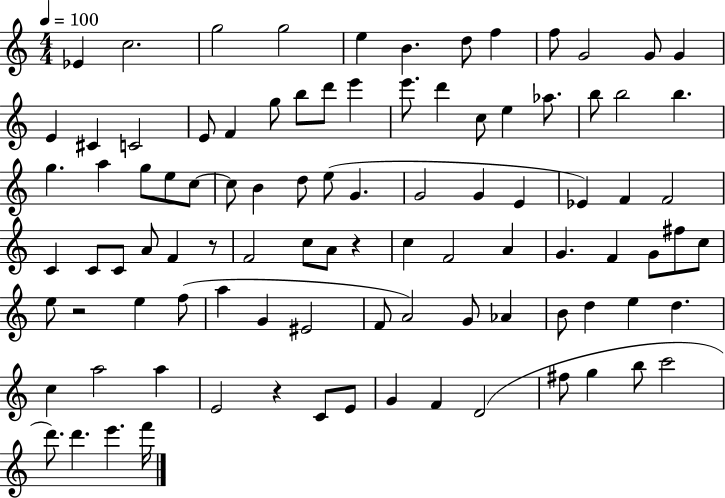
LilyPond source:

{
  \clef treble
  \numericTimeSignature
  \time 4/4
  \key c \major
  \tempo 4 = 100
  ees'4 c''2. | g''2 g''2 | e''4 b'4. d''8 f''4 | f''8 g'2 g'8 g'4 | \break e'4 cis'4 c'2 | e'8 f'4 g''8 b''8 d'''8 e'''4 | e'''8. d'''4 c''8 e''4 aes''8. | b''8 b''2 b''4. | \break g''4. a''4 g''8 e''8 c''8~ | c''8 b'4 d''8 e''8( g'4. | g'2 g'4 e'4 | ees'4) f'4 f'2 | \break c'4 c'8 c'8 a'8 f'4 r8 | f'2 c''8 a'8 r4 | c''4 f'2 a'4 | g'4. f'4 g'8 fis''8 c''8 | \break e''8 r2 e''4 f''8( | a''4 g'4 eis'2 | f'8 a'2) g'8 aes'4 | b'8 d''4 e''4 d''4. | \break c''4 a''2 a''4 | e'2 r4 c'8 e'8 | g'4 f'4 d'2( | fis''8 g''4 b''8 c'''2 | \break d'''8.) d'''4. e'''4. f'''16 | \bar "|."
}